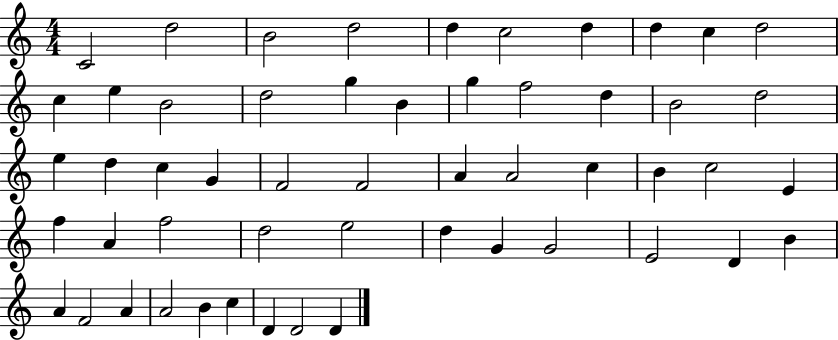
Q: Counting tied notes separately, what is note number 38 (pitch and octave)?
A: E5